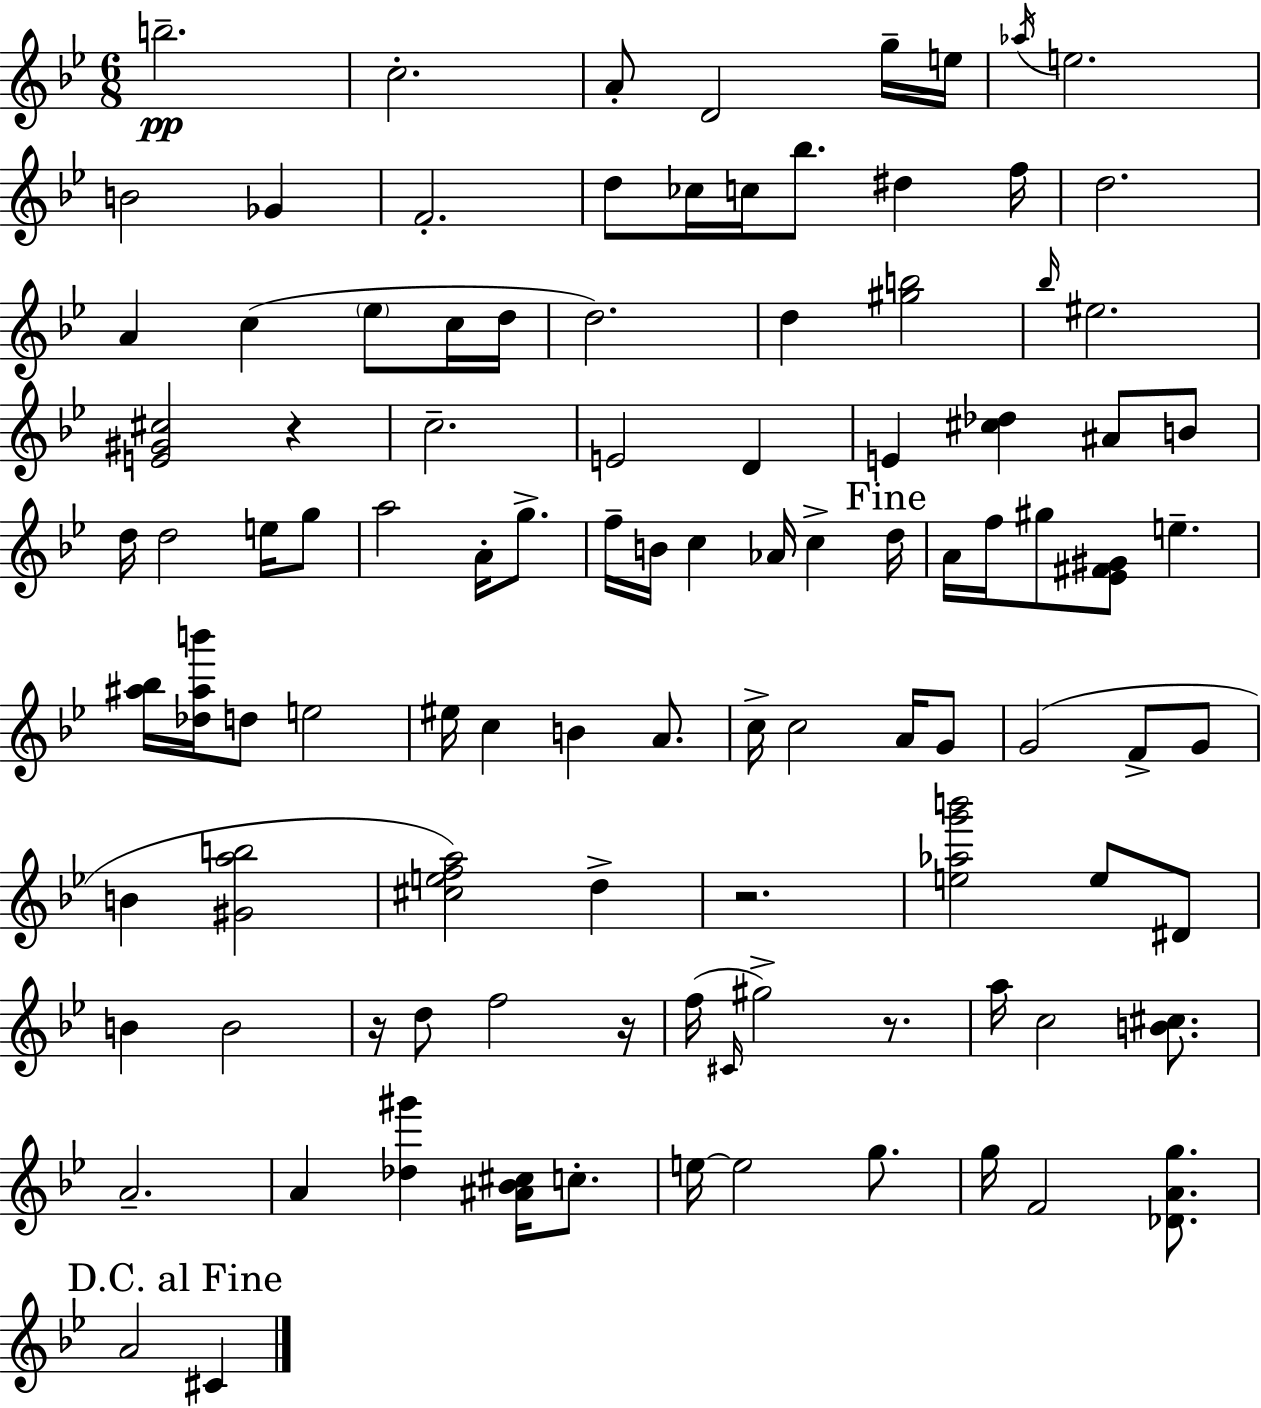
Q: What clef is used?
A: treble